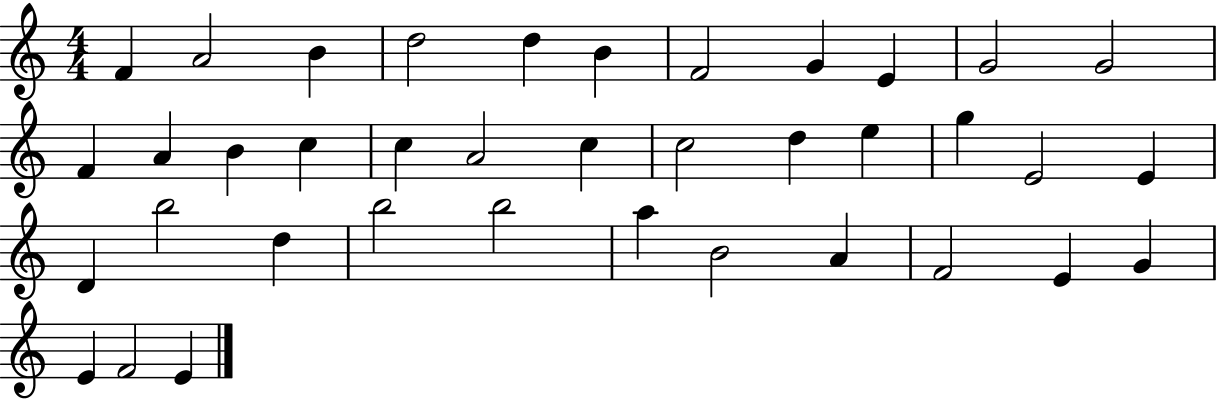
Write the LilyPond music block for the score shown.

{
  \clef treble
  \numericTimeSignature
  \time 4/4
  \key c \major
  f'4 a'2 b'4 | d''2 d''4 b'4 | f'2 g'4 e'4 | g'2 g'2 | \break f'4 a'4 b'4 c''4 | c''4 a'2 c''4 | c''2 d''4 e''4 | g''4 e'2 e'4 | \break d'4 b''2 d''4 | b''2 b''2 | a''4 b'2 a'4 | f'2 e'4 g'4 | \break e'4 f'2 e'4 | \bar "|."
}